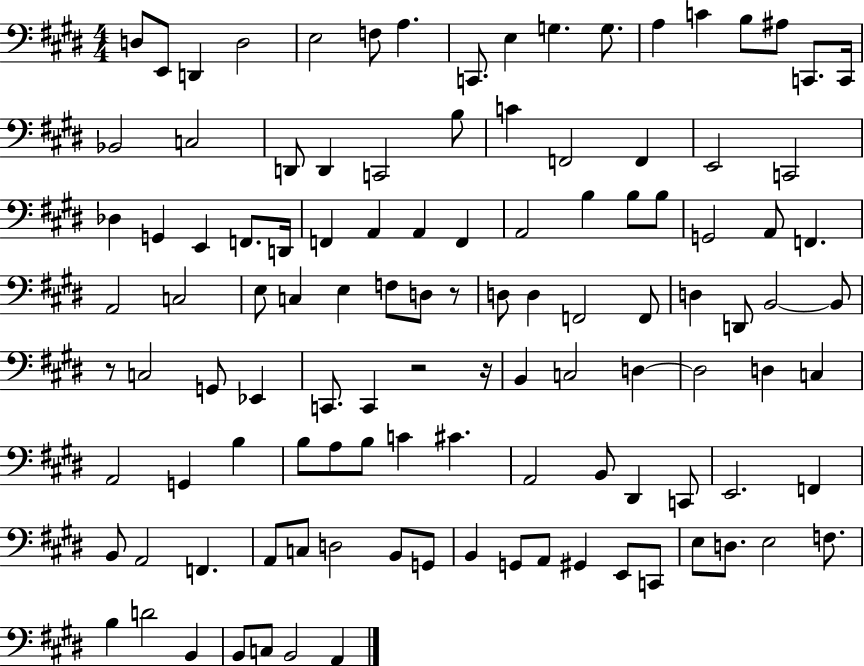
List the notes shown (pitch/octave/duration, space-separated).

D3/e E2/e D2/q D3/h E3/h F3/e A3/q. C2/e. E3/q G3/q. G3/e. A3/q C4/q B3/e A#3/e C2/e. C2/s Bb2/h C3/h D2/e D2/q C2/h B3/e C4/q F2/h F2/q E2/h C2/h Db3/q G2/q E2/q F2/e. D2/s F2/q A2/q A2/q F2/q A2/h B3/q B3/e B3/e G2/h A2/e F2/q. A2/h C3/h E3/e C3/q E3/q F3/e D3/e R/e D3/e D3/q F2/h F2/e D3/q D2/e B2/h B2/e R/e C3/h G2/e Eb2/q C2/e. C2/q R/h R/s B2/q C3/h D3/q D3/h D3/q C3/q A2/h G2/q B3/q B3/e A3/e B3/e C4/q C#4/q. A2/h B2/e D#2/q C2/e E2/h. F2/q B2/e A2/h F2/q. A2/e C3/e D3/h B2/e G2/e B2/q G2/e A2/e G#2/q E2/e C2/e E3/e D3/e. E3/h F3/e. B3/q D4/h B2/q B2/e C3/e B2/h A2/q